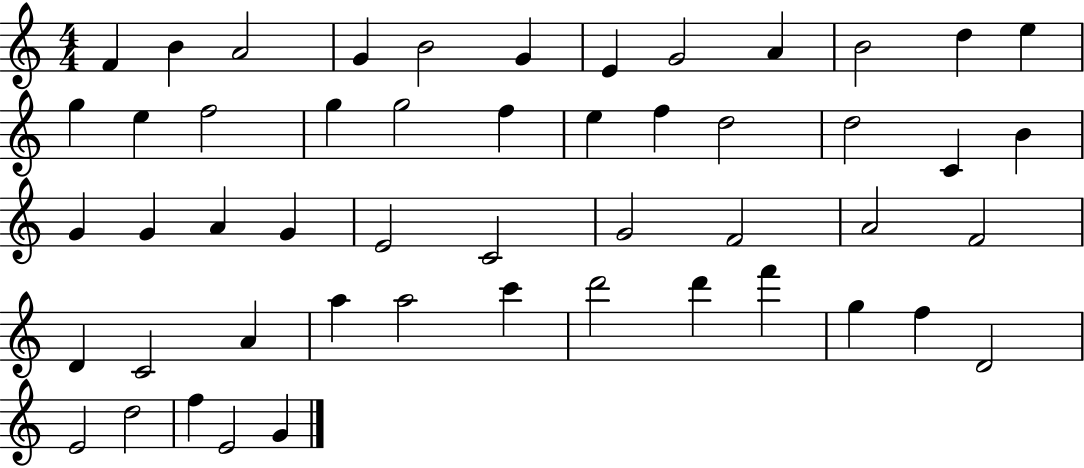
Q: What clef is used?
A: treble